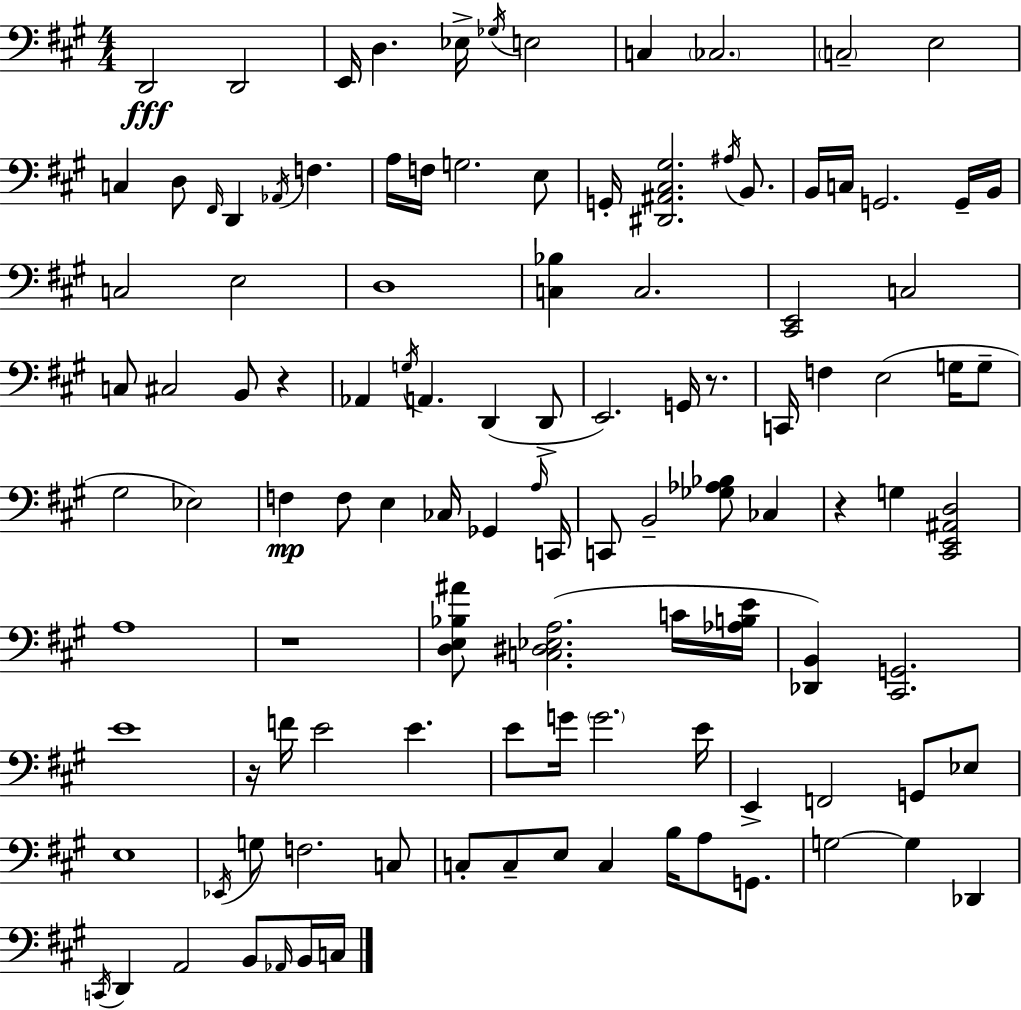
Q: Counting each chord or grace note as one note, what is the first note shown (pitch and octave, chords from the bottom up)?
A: D2